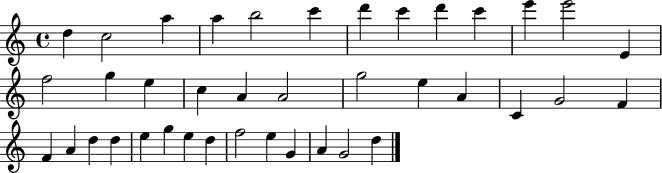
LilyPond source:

{
  \clef treble
  \time 4/4
  \defaultTimeSignature
  \key c \major
  d''4 c''2 a''4 | a''4 b''2 c'''4 | d'''4 c'''4 d'''4 c'''4 | e'''4 e'''2 e'4 | \break f''2 g''4 e''4 | c''4 a'4 a'2 | g''2 e''4 a'4 | c'4 g'2 f'4 | \break f'4 a'4 d''4 d''4 | e''4 g''4 e''4 d''4 | f''2 e''4 g'4 | a'4 g'2 d''4 | \break \bar "|."
}